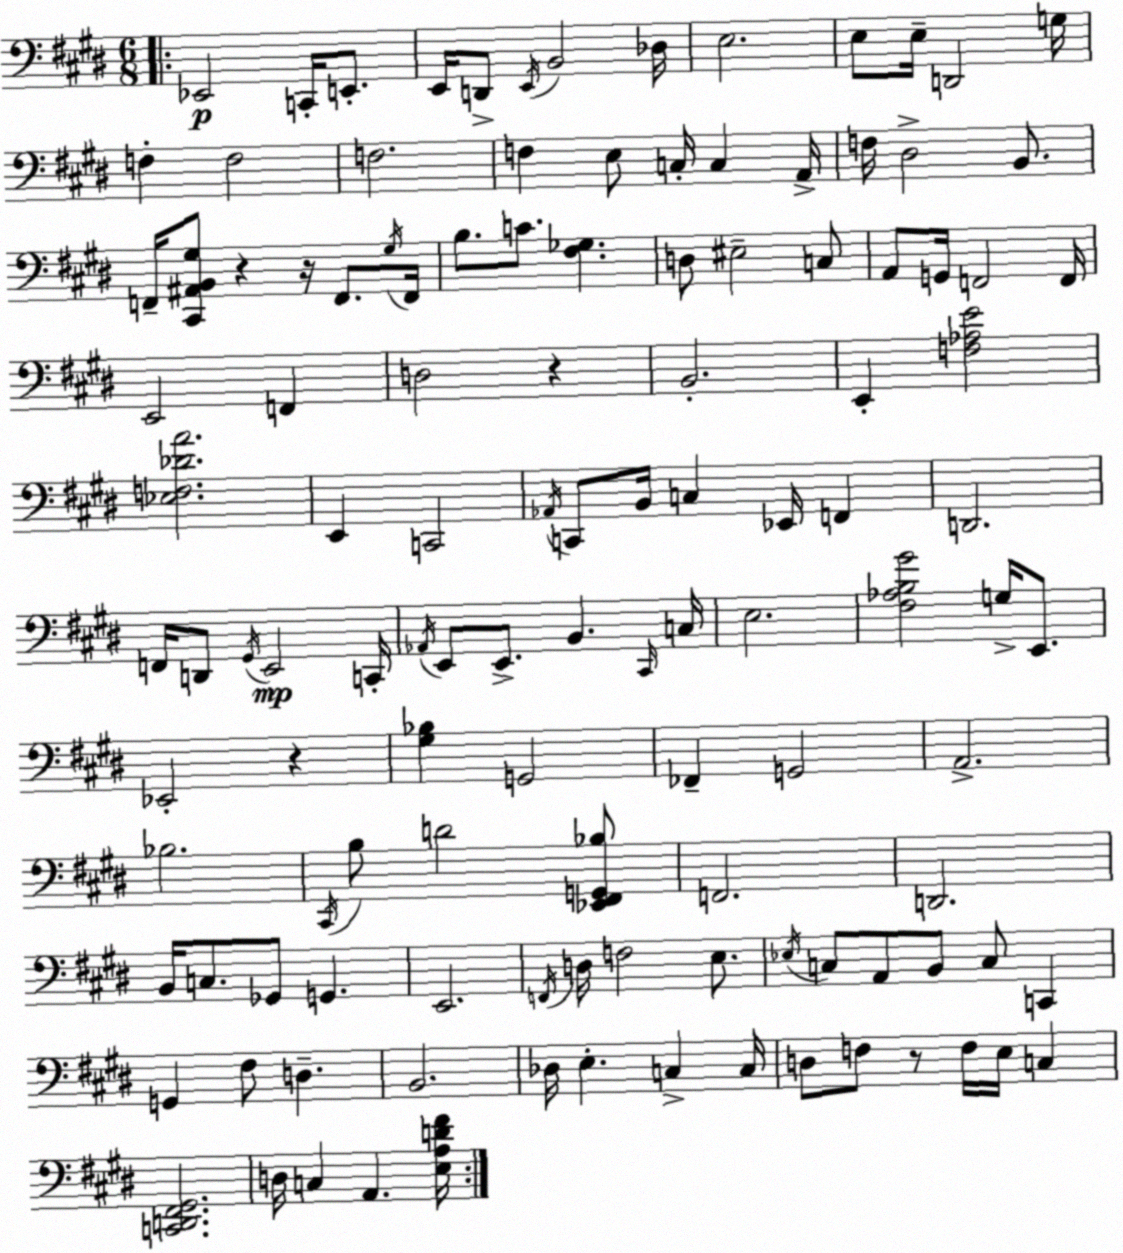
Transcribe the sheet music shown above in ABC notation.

X:1
T:
M:6/8
L:1/8
K:E clef=bass
|: !p!_E,,4 .=C,,/2 .=E,,3/2 | E,,/2 !accent!=D,, {/E,,/2} B,,4 _D,/2 | E,6 | E, !tenuto!E,/2 =D,,4 =G,/2 |
.=F,2 =F,4 | =F,6 | =F,2 E, .=C,/2 =C,2 !accent!A,,/2 | =F,/2 !accent!D,4 B,,3/2 |
!tenuto!=F,,/2 [C,,^A,,B,,G,] z2 z/2 =F,,3/2 {/G,/2} =F,,/2 | B,3/2 =C3/2 [F,_G,]3 | =D, !tenuto!^E,4 =C, | A,, =G,,/2 =F,,4 =F,,/2 |
E,,4 =F,,2 | =D,4 z2 | .B,,6 | .E,,2 [=F,_A,E]4 |
[_E,=F,_DA]6 | E,,2 =C,,4 | {/_A,,/2} =C,, B,,/2 =C,2 _E,,/2 =F,,2 | =D,,6 |
=F,,/2 =D,, {/G,,/2} !mp!E,,4 .=C,,/2 | {/_A,,/2} E,, !accent!E,,3/2 B,,3 {C,,/2} =C,/2 | E,6 | [F,_A,B,G]4 !accent!=G,/2 E,,3/2 |
._E,,4 z2 | [G,_B,]2 =G,,4 | !tenuto!_F,,2 =G,,4 | !accent!A,,6 |
_B,6 | {/C,,/2} B, =D4 [_E,,F,,=G,,_B,] | =F,,6 | =D,,6 |
B,,/2 =C,3/2 _G,, =G,,3 | E,,6 | {/=F,,/2} =D,/2 =F,4 E,3/2 | {/_E,/2} =C, A,, B,, =C, =C,,2 |
=G,,2 F, !tenuto!=D,3 | B,,6 | _D,/2 .E,3 !accent!=C,2 =C,/2 | =D, =F, z =F,/2 E,/2 =C,2 |
[=C,,=D,,F,,G,,]6 | =D,/2 =C,2 A,,3 [E,A,=DF]/2 :|